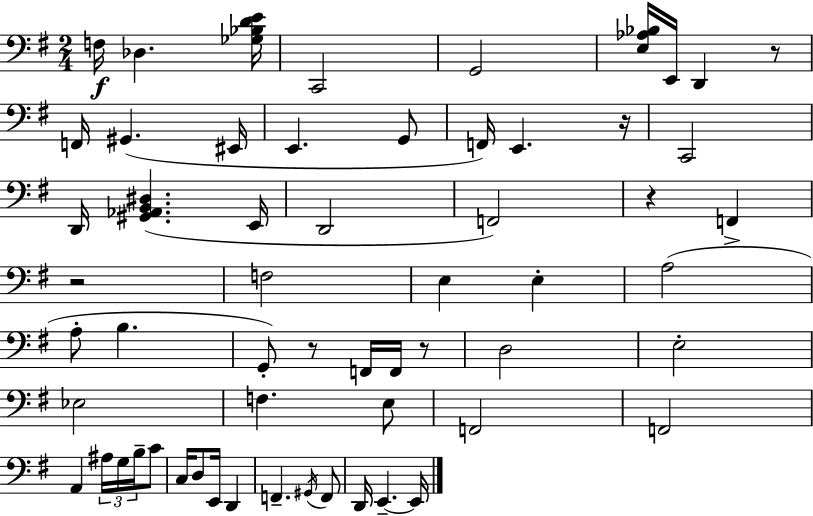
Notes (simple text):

F3/s Db3/q. [Gb3,Bb3,D4,E4]/s C2/h G2/h [E3,Ab3,Bb3]/s E2/s D2/q R/e F2/s G#2/q. E#2/s E2/q. G2/e F2/s E2/q. R/s C2/h D2/s [G#2,Ab2,B2,D#3]/q. E2/s D2/h F2/h R/q F2/q R/h F3/h E3/q E3/q A3/h A3/e B3/q. G2/e R/e F2/s F2/s R/e D3/h E3/h Eb3/h F3/q. E3/e F2/h F2/h A2/q 3(A#3/s G3/s B3/s) C4/e C3/s D3/e E2/s D2/q F2/q. {G#2/s} F2/e D2/s E2/q. E2/s